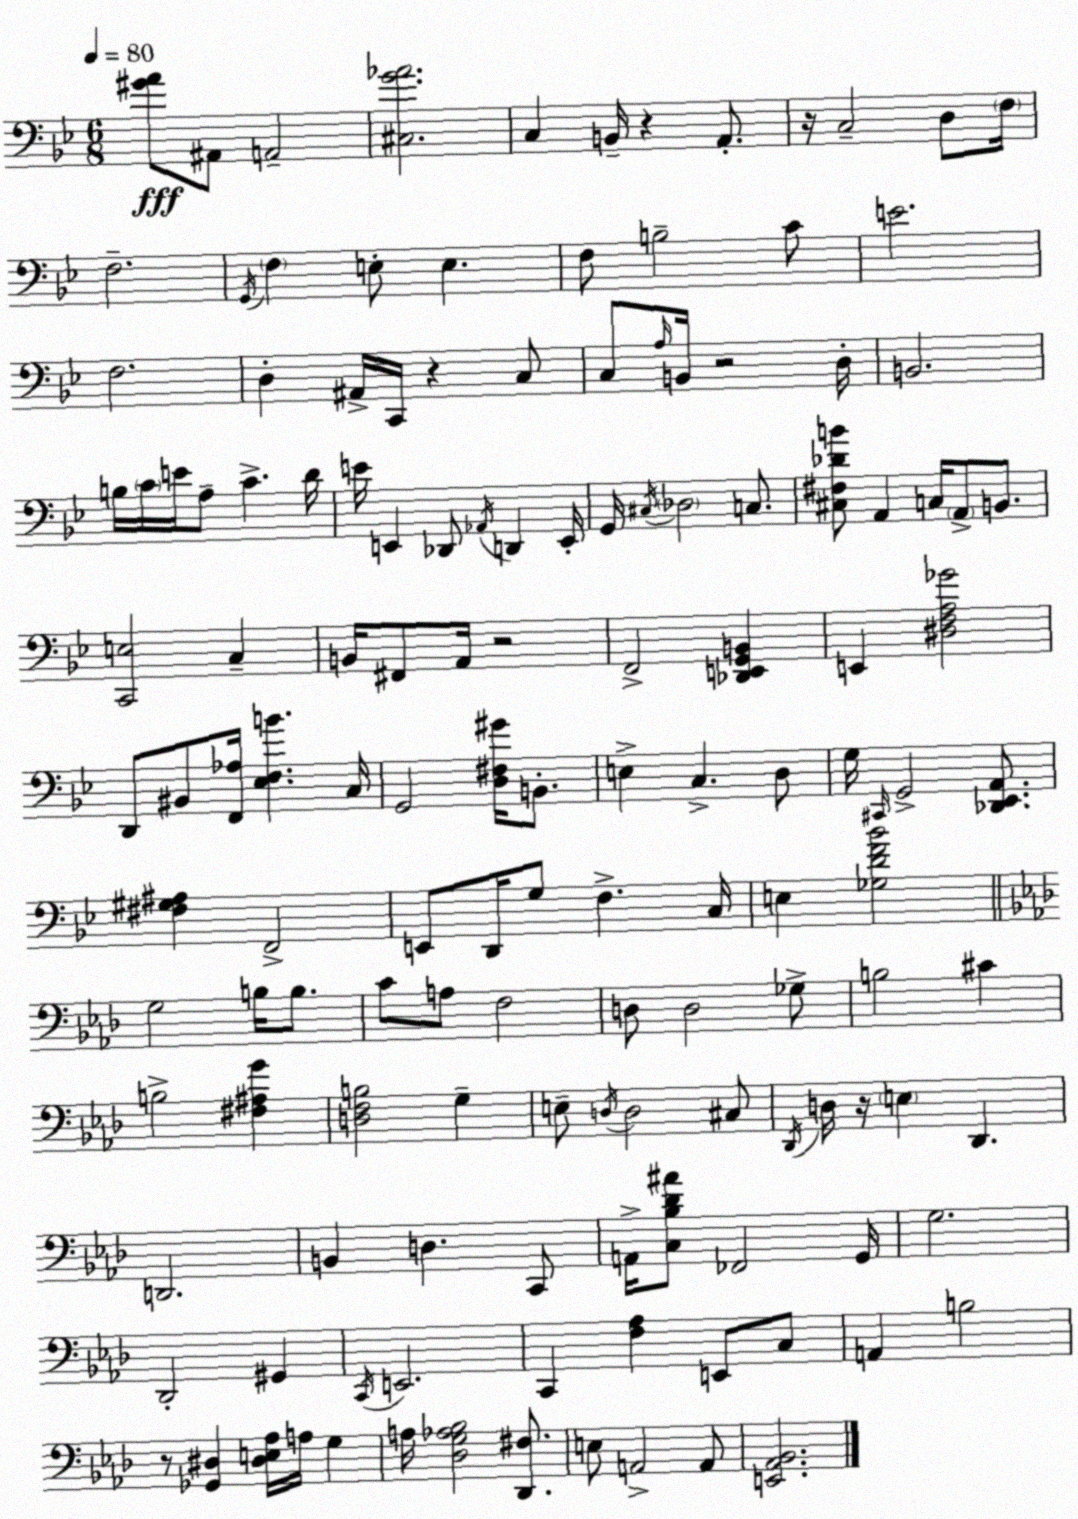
X:1
T:
M:6/8
L:1/8
Q:1/4=80
K:Bb clef=bass
!fff![^GA] ^A,, !tenuto!=A,,4 | [^C,G_A]6 | C,2 !tenuto!=B,,/2 z2 .A,,3/2 | z/2 !tenuto!C,4 D, F,/2 |
!tenuto!F,6 | {/G,,/2} F,2 .=E, =E,3 | F, !tenuto!=B,4 C | =E6 |
F,6 | .D,2 !accent!^A,,/2 C,,/2 z2 C, | C, {A,/2} =B,,/2 z4 .D,/2 | =B,,6 |
=B,/2 C/2 =E/2 !tenuto!A, !accent!C3 D/2 | =E/2 =E,,2 _D,, {/_A,,/2} =D,,2 .=E,,/2 | G,,/2 {/^C,/2} _D,4 =C,3/2 | [^C,^F,_D=B] A,,2 =C,/2 !accent!A,, =B,,3/2 |
[C,,=E,]4 !tenuto!C,2 | =B,,/2 ^F,, A,,/2 z4 | !accent!F,,4 [_D,,=E,,G,,=B,,]2 | =E,,2 [^D,F,A,_G]4 |
D,, ^B,, [F,,_A,]/2 [E,F,=B]3 C,/2 | G,,4 [D,^F,^G]/2 .=B,,3/2 | !accent!=E,2 !accent!C,3 D, | G,/2 {^C,,/2} !accent!G,,4 [_D,,E,,A,,]3/2 |
[^F,^G,^A,]2 !accent!=F,,4 | =E,, D,,/2 G, !accent!F,3 C,/2 | =E,2 [_G,DFB]4 ||
K:Ab clef=bass
G,4 =B,/2 =B,3/2 | C =A, F,4 | =D, =D,4 !accent!_G, | =B,4 ^C2 |
!accent!=B,4 [^F,^A,G]2 | [=D,F,=B,]4 !tenuto!G,2 | !tenuto!=E, {/=D,/2} =D,4 ^C, | {/D,,/2} =D,/2 z/2 =E,2 _D,,3 |
=D,,6 | =B,,2 =D,3 C,, | !accent!=A,,/2 [C,B,D^A] _F,,4 G,,/2 | G,6 |
.D,,4 ^G,,2 | {/C,,/2} =E,,6 | C,,2 [F,A,]2 =E,, C, | =A,,2 =B,4 |
z [_G,,^D,]2 [^D,=E,A,]/2 =A,/2 =G,2 | =A,/2 [D,G,_A,B,]4 [D,,^F,]3/2 | =E, !accent!=A,,4 =A,, | [=E,,A,,B,,]6 |]